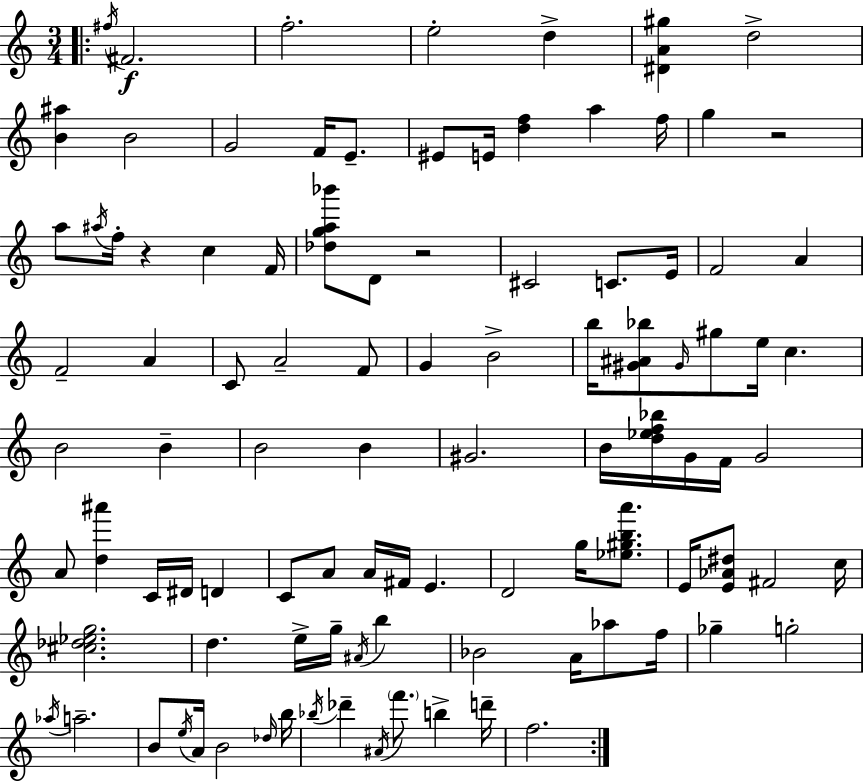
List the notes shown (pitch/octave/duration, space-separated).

{F#5/s} F#4/h. F5/h. E5/h D5/q [D#4,A4,G#5]/q D5/h [B4,A#5]/q B4/h G4/h F4/s E4/e. E#4/e E4/s [D5,F5]/q A5/q F5/s G5/q R/h A5/e {A#5/s} F5/s R/q C5/q F4/s [Db5,G5,A5,Bb6]/e D4/e R/h C#4/h C4/e. E4/s F4/h A4/q F4/h A4/q C4/e A4/h F4/e G4/q B4/h B5/s [G#4,A#4,Bb5]/e {G#4/s} G#5/e E5/s C5/q. B4/h B4/q B4/h B4/q G#4/h. B4/s [D5,Eb5,F5,Bb5]/s G4/s F4/s G4/h A4/e [D5,A#6]/q C4/s D#4/s D4/q C4/e A4/e A4/s F#4/s E4/q. D4/h G5/s [Eb5,G#5,B5,A6]/e. E4/s [E4,Ab4,D#5]/e F#4/h C5/s [C#5,Db5,Eb5,G5]/h. D5/q. E5/s G5/s {A#4/s} B5/q Bb4/h A4/s Ab5/e F5/s Gb5/q G5/h {Ab5/s} A5/h. B4/e {E5/s} A4/s B4/h {Db5/s} B5/s {Bb5/s} Db6/q {A#4/s} F6/e. B5/q D6/s F5/h.